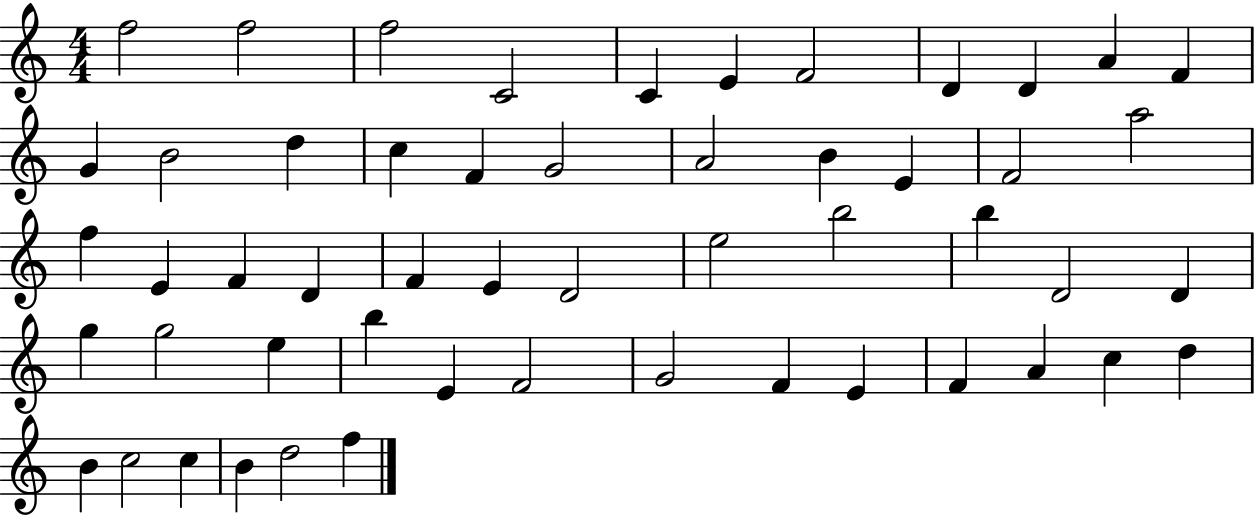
X:1
T:
M:4/4
L:1/8
K:C
f4 f4 | f4 C4 | C2 E2 F4 | D2 D2 A2 F2 |
G2 B4 d2 | c2 F2 G4 | A4 B2 E2 | F4 a4 |
f2 E2 F2 D2 | F2 E2 D4 | e4 b4 | b2 D4 D2 |
g2 g4 e2 | b2 E2 F4 | G4 F2 E2 | F2 A2 c2 d2 |
B2 c4 c2 | B2 d4 f2 |]